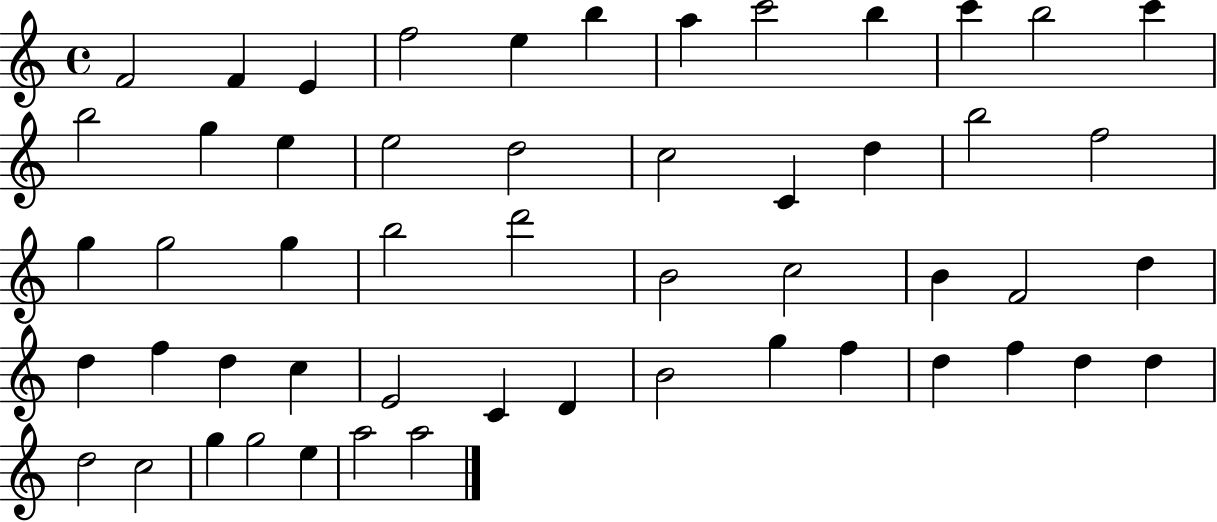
F4/h F4/q E4/q F5/h E5/q B5/q A5/q C6/h B5/q C6/q B5/h C6/q B5/h G5/q E5/q E5/h D5/h C5/h C4/q D5/q B5/h F5/h G5/q G5/h G5/q B5/h D6/h B4/h C5/h B4/q F4/h D5/q D5/q F5/q D5/q C5/q E4/h C4/q D4/q B4/h G5/q F5/q D5/q F5/q D5/q D5/q D5/h C5/h G5/q G5/h E5/q A5/h A5/h